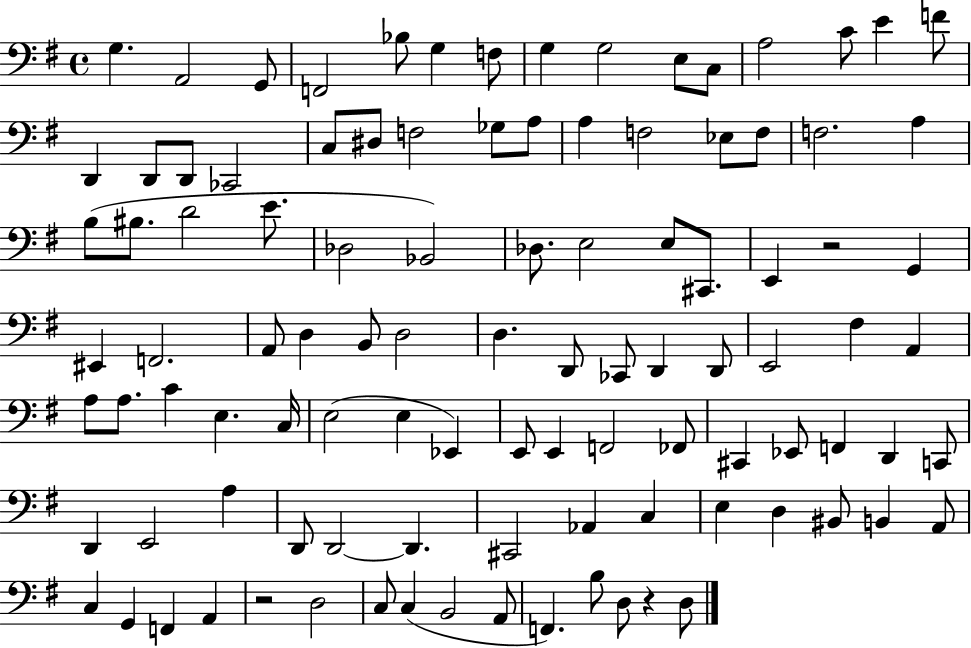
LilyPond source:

{
  \clef bass
  \time 4/4
  \defaultTimeSignature
  \key g \major
  g4. a,2 g,8 | f,2 bes8 g4 f8 | g4 g2 e8 c8 | a2 c'8 e'4 f'8 | \break d,4 d,8 d,8 ces,2 | c8 dis8 f2 ges8 a8 | a4 f2 ees8 f8 | f2. a4 | \break b8( bis8. d'2 e'8. | des2 bes,2) | des8. e2 e8 cis,8. | e,4 r2 g,4 | \break eis,4 f,2. | a,8 d4 b,8 d2 | d4. d,8 ces,8 d,4 d,8 | e,2 fis4 a,4 | \break a8 a8. c'4 e4. c16 | e2( e4 ees,4) | e,8 e,4 f,2 fes,8 | cis,4 ees,8 f,4 d,4 c,8 | \break d,4 e,2 a4 | d,8 d,2~ d,4. | cis,2 aes,4 c4 | e4 d4 bis,8 b,4 a,8 | \break c4 g,4 f,4 a,4 | r2 d2 | c8 c4( b,2 a,8 | f,4.) b8 d8 r4 d8 | \break \bar "|."
}